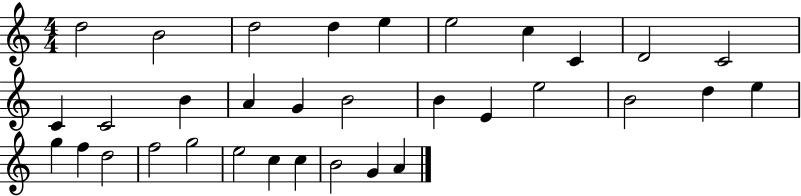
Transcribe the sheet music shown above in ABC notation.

X:1
T:
M:4/4
L:1/8
K:C
d4 B4 | d4 d2 e2 | e4 c2 C2 | D4 C4 |
C2 C4 B2 | A2 G2 B4 | B2 E2 e4 | B4 d2 e2 |
g2 f2 d4 | f4 g4 | e4 c2 c2 | B4 G2 A2 |]